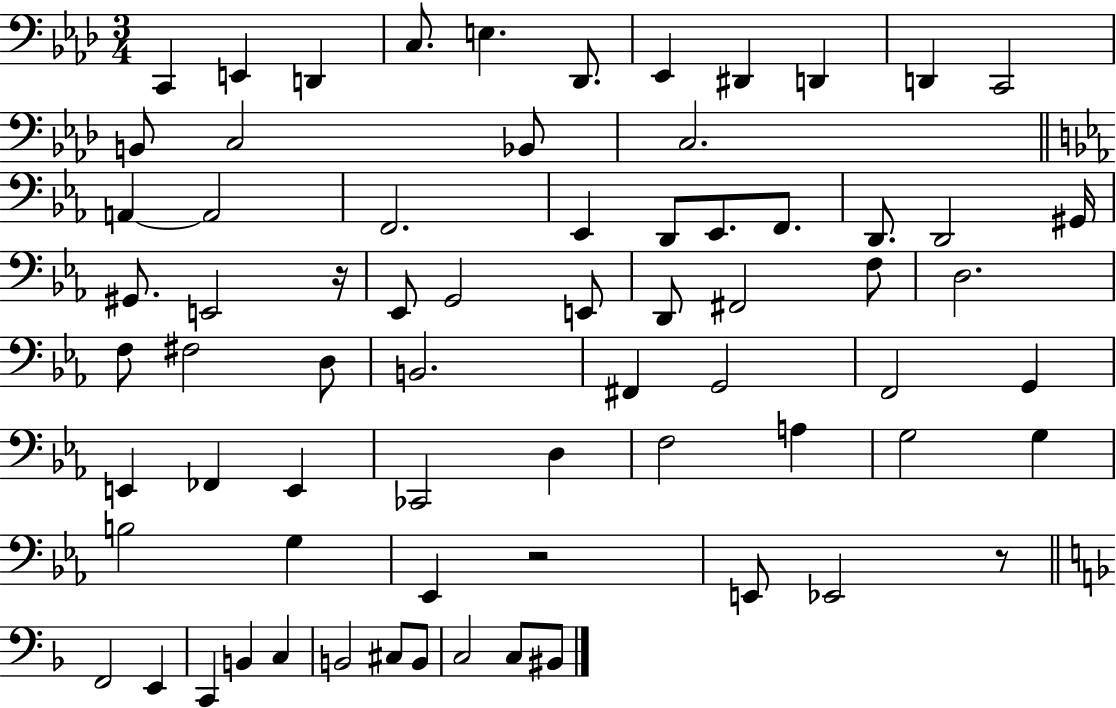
X:1
T:
M:3/4
L:1/8
K:Ab clef=bass
C,,2 =E,,2 =D,,2 | C,3/2 =E,3 D,,3/2 | E,,2 ^D,,2 =D,,2 | =D,,2 C,,4 |
=B,, C,4 _B,, | C,6 ||
K:Cm clef=bass
=A,,2- =A,,4 | F,,6 | E,,2 D,, E,,3/2 F,,3/2 | D,,3/2 D,,4 ^G,,/2 |
^G,,3/2 =E,,4 z/2 | E,, G,,4 =E,, | D,, ^F,,4 =F, | D,6 |
F, ^F,4 D, | =B,,6 | ^F,,2 G,,4 | F,,4 G,,2 |
=E,,2 _F,,2 =E,,2 | _C,,4 D,2 | F,4 =A,2 | G,4 G,2 |
=B,4 G,2 | E,,2 z4 | =E,, _E,,4 z ||
K:F clef=bass
F,,4 E,,2 | C,,2 =B,,2 C,2 | =B,,4 ^C, =B,, | C,4 C, ^B,, |]